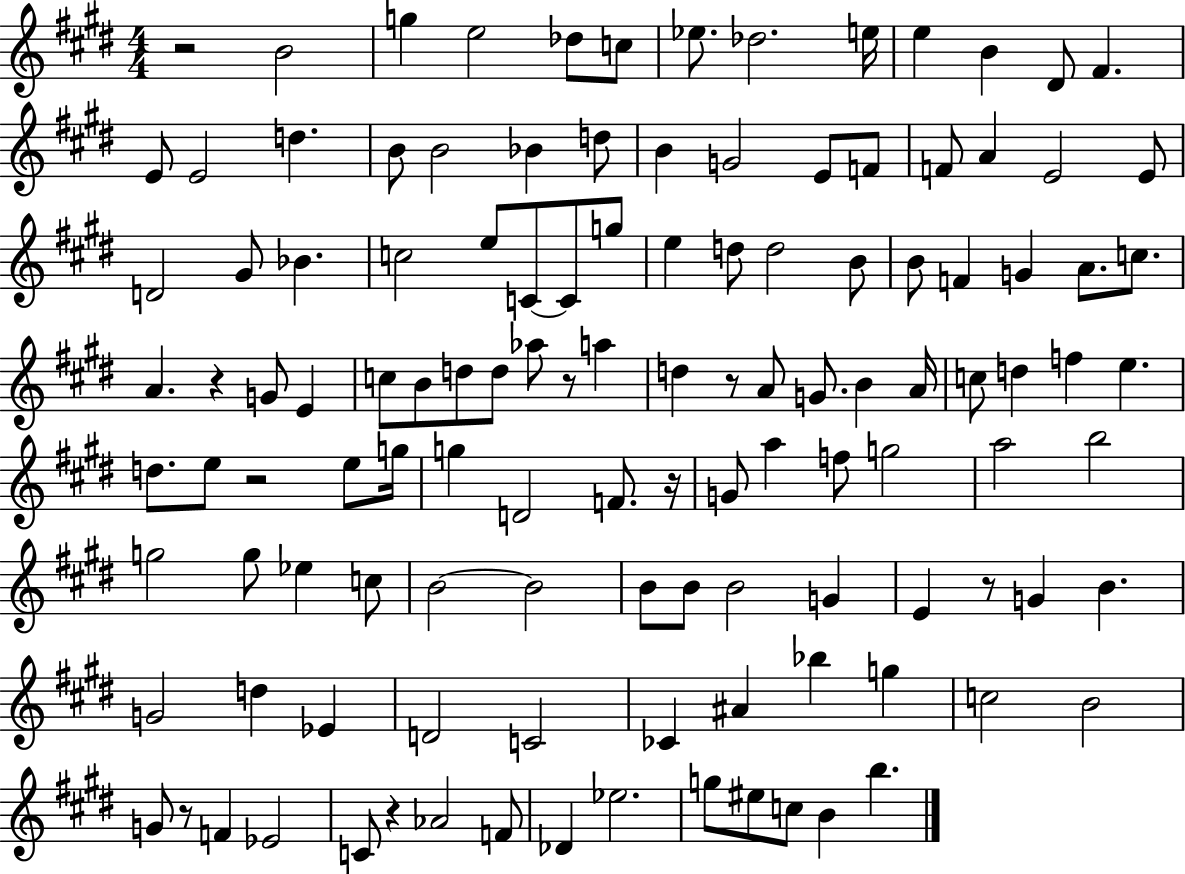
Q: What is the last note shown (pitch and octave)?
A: B5